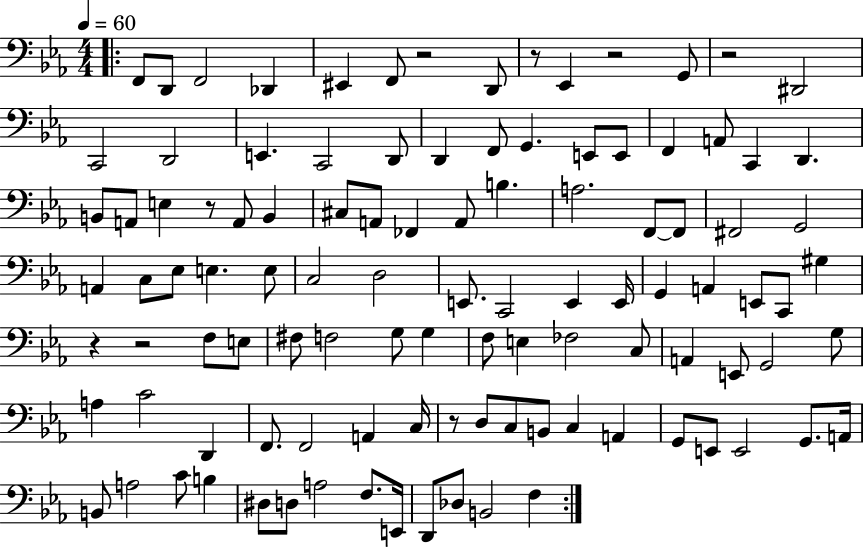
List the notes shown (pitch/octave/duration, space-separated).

F2/e D2/e F2/h Db2/q E#2/q F2/e R/h D2/e R/e Eb2/q R/h G2/e R/h D#2/h C2/h D2/h E2/q. C2/h D2/e D2/q F2/e G2/q. E2/e E2/e F2/q A2/e C2/q D2/q. B2/e A2/e E3/q R/e A2/e B2/q C#3/e A2/e Fb2/q A2/e B3/q. A3/h. F2/e F2/e F#2/h G2/h A2/q C3/e Eb3/e E3/q. E3/e C3/h D3/h E2/e. C2/h E2/q E2/s G2/q A2/q E2/e C2/e G#3/q R/q R/h F3/e E3/e F#3/e F3/h G3/e G3/q F3/e E3/q Fb3/h C3/e A2/q E2/e G2/h G3/e A3/q C4/h D2/q F2/e. F2/h A2/q C3/s R/e D3/e C3/e B2/e C3/q A2/q G2/e E2/e E2/h G2/e. A2/s B2/e A3/h C4/e B3/q D#3/e D3/e A3/h F3/e. E2/s D2/e Db3/e B2/h F3/q